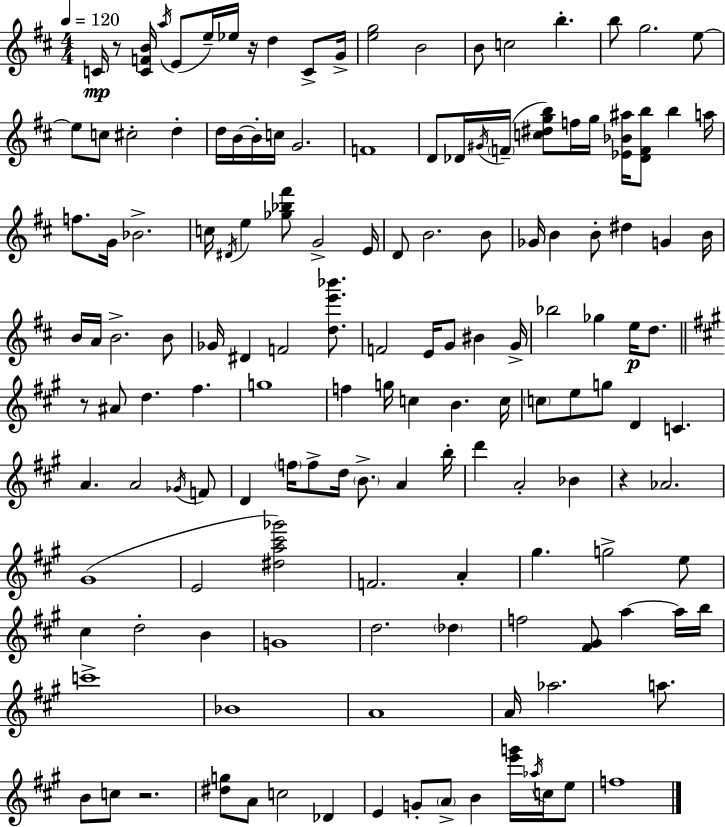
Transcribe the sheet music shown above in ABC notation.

X:1
T:
M:4/4
L:1/8
Q:1/4=120
K:D
!mp!=C/2 z [=C=FB]/2 {/a/2} (E !tenuto!e/2) _e/2 z/2 d2 !accent!=C !accent!G/2 | [eg]4 B4 | B =c4 .b3 | b g6 e- |
e =c .^c4 .d2 | d/2 B/2- .B/2 =c/2 G6 | =F8 | D _D/2 {/^G/2} (!tenuto!=F/2 [=c^d=gb]) =f/2 =g/2 [_E_B^a]/2 [_D=F=b] =b2 =a/2 |
=f3/2 G/2 !accent!_B6 | =c/2 {/^D/2} e2 [_g_bf'] !accent!=G4 E/2 | D B6 B | _G/2 B2 .B ^d2 =G2 B/2 |
B/2 A/2 !accent!B6 B | _G/2 ^D2 =F4 [=de'_b']3/2 | =F4 E/2 G ^B2 !accent!G/2 | _b4 _g2 !p!e/2 d3/2 ||
K:A
z ^A d3 f3 | =g8 | =f2 =g/2 =c2 B3 =c/2 | =c e =g D2 =C3 |
A3 A4 {/_G/2} =F | D2 =f/2 !accent!=f d/2 !accent!B3/2 A2 .b/2 | d'2 .A4 _B2 | z2 _A6 |
(G8 | E4 [^dac'_g']4) | =F6 .A2 | g3 !accent!=g4 e |
c2 .d4 B2 | =G8 | d6 _d2 | =f4 [^FG] a2- a/2 b/2 |
!accent!=c'8 | _B8 | A8 | A/2 _a6 =a3/2 |
B =c z6 | [^d=g] A =c4 _D2 | E2 .=G !accent!A B2 [e'=g']/2 {/_a/2} =c/2 e | =f8 |]